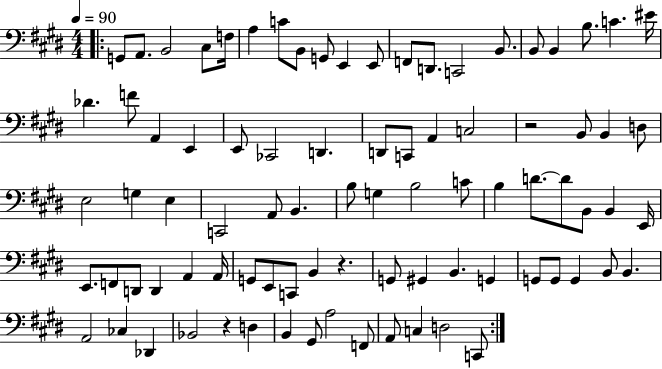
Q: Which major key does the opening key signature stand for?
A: E major